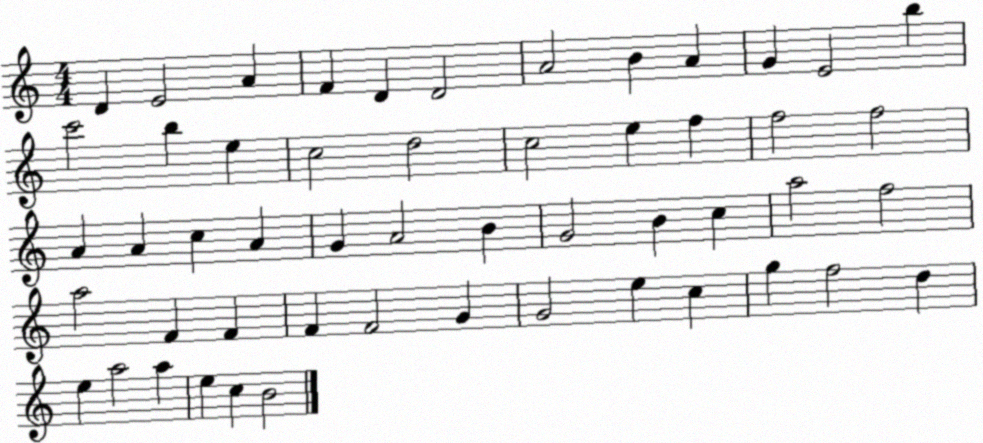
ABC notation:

X:1
T:
M:4/4
L:1/8
K:C
D2 E4 A2 | F2 D2 D4 | A4 B2 A2 | G2 E4 b2 |
c'4 b2 e2 | c4 d4 | c4 e2 f2 | f4 f4 |
A2 A2 c2 A2 | G2 A4 B2 | G4 B2 c2 | a4 f4 |
a4 F2 F2 | F2 F4 G2 | G4 e2 c2 | g2 f4 d2 |
e2 a4 a2 | e2 c2 B4 |]